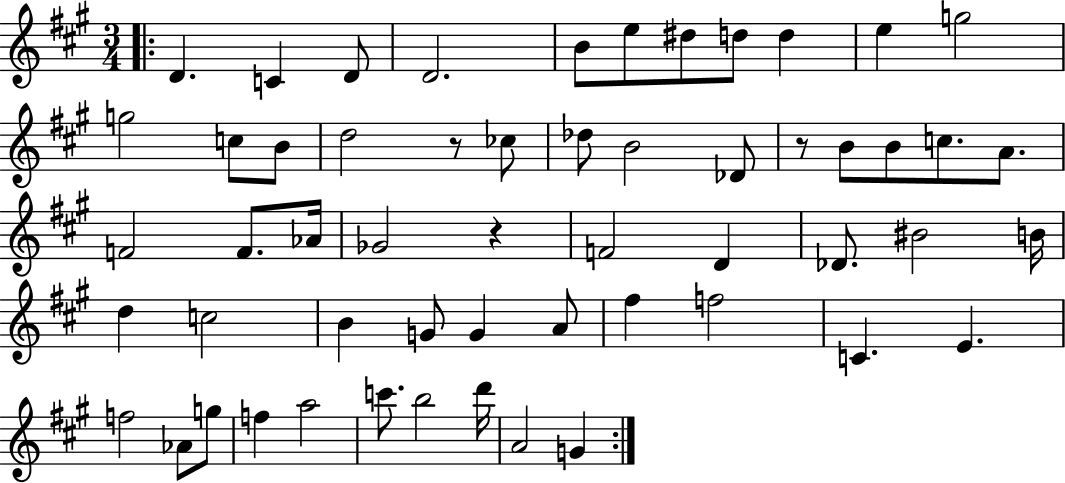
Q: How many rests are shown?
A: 3